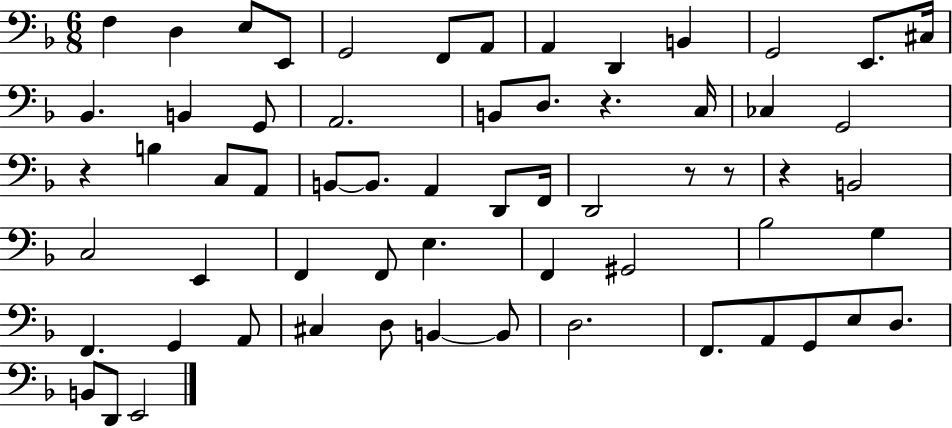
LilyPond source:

{
  \clef bass
  \numericTimeSignature
  \time 6/8
  \key f \major
  f4 d4 e8 e,8 | g,2 f,8 a,8 | a,4 d,4 b,4 | g,2 e,8. cis16 | \break bes,4. b,4 g,8 | a,2. | b,8 d8. r4. c16 | ces4 g,2 | \break r4 b4 c8 a,8 | b,8~ b,8. a,4 d,8 f,16 | d,2 r8 r8 | r4 b,2 | \break c2 e,4 | f,4 f,8 e4. | f,4 gis,2 | bes2 g4 | \break f,4. g,4 a,8 | cis4 d8 b,4~ b,8 | d2. | f,8. a,8 g,8 e8 d8. | \break b,8 d,8 e,2 | \bar "|."
}